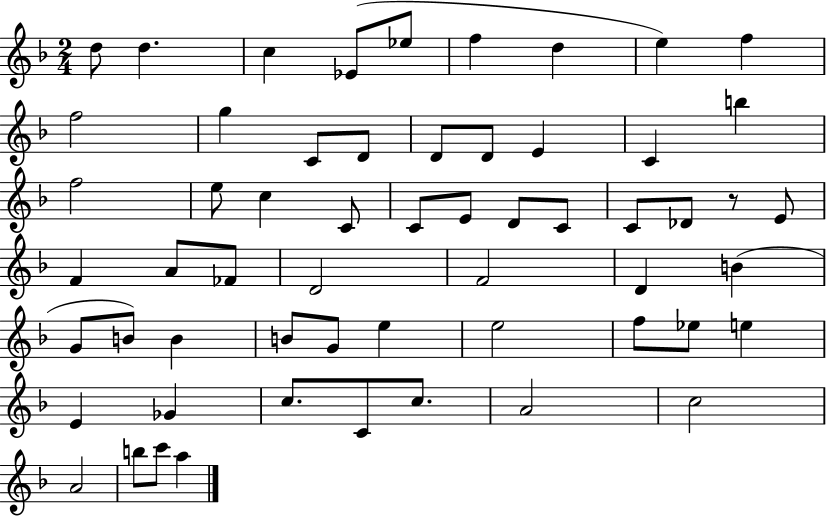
D5/e D5/q. C5/q Eb4/e Eb5/e F5/q D5/q E5/q F5/q F5/h G5/q C4/e D4/e D4/e D4/e E4/q C4/q B5/q F5/h E5/e C5/q C4/e C4/e E4/e D4/e C4/e C4/e Db4/e R/e E4/e F4/q A4/e Fb4/e D4/h F4/h D4/q B4/q G4/e B4/e B4/q B4/e G4/e E5/q E5/h F5/e Eb5/e E5/q E4/q Gb4/q C5/e. C4/e C5/e. A4/h C5/h A4/h B5/e C6/e A5/q